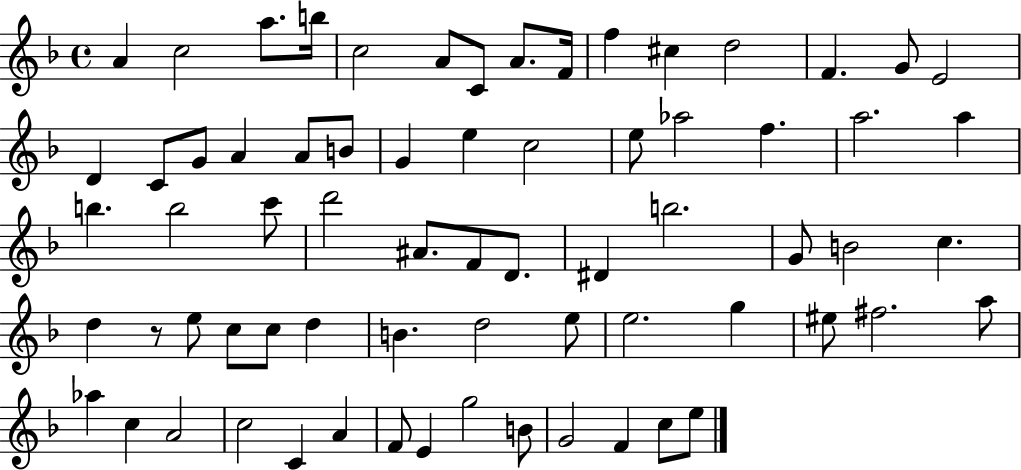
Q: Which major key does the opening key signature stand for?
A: F major